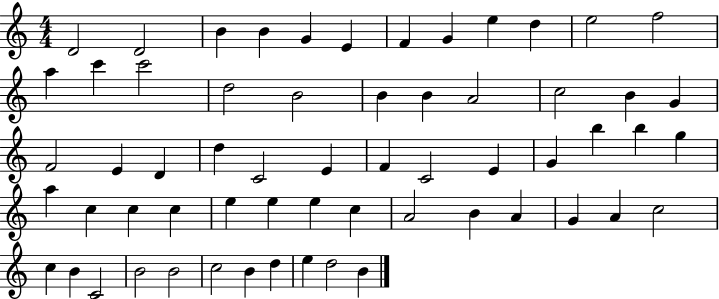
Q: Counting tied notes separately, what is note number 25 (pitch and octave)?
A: E4